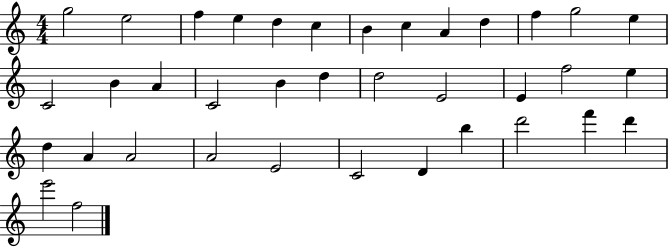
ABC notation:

X:1
T:
M:4/4
L:1/8
K:C
g4 e4 | f2 e2 d2 c2 | B2 c2 A2 d2 | f2 g4 e2 |
C4 B2 A2 | C4 B2 d2 | d4 E4 | E2 f4 e2 |
d2 A2 A4 | A4 E4 | C4 D2 b2 | d'4 f'2 d'2 |
e'4 f4 |]